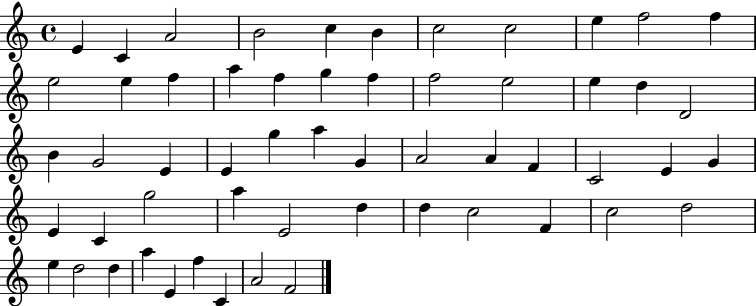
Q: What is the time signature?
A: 4/4